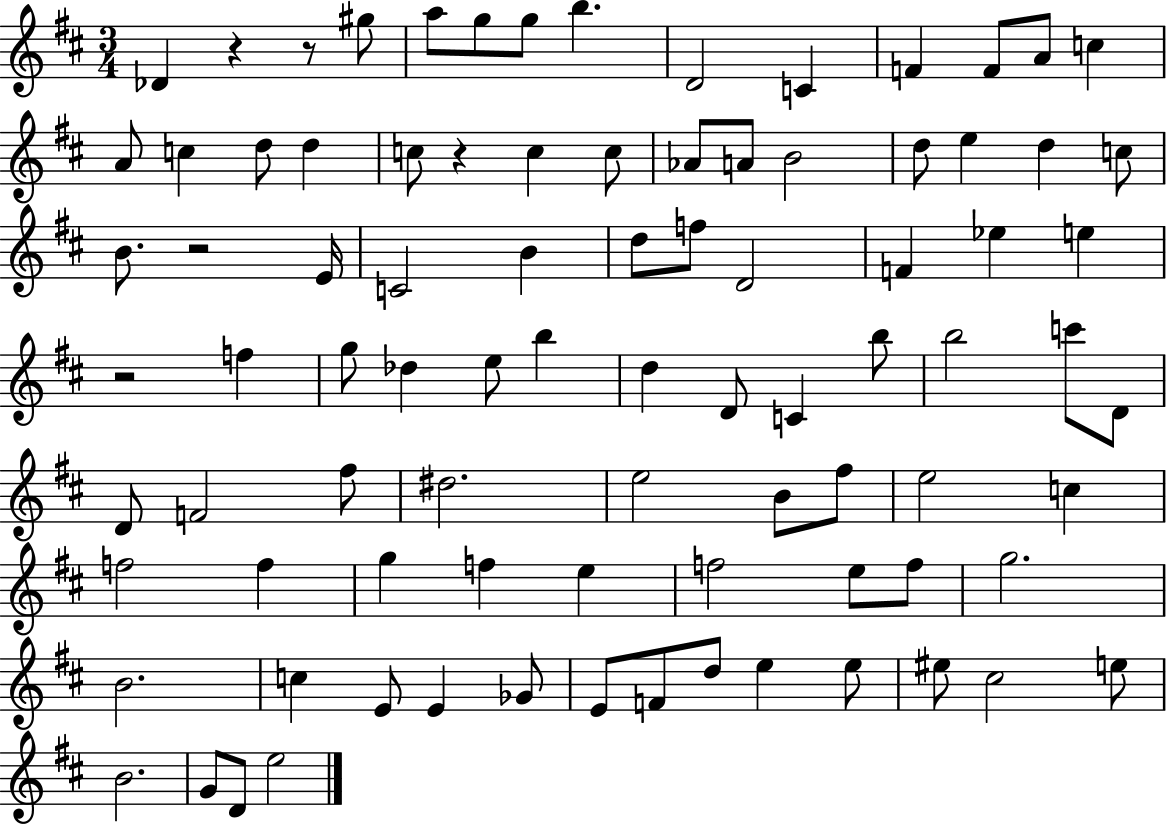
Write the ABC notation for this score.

X:1
T:
M:3/4
L:1/8
K:D
_D2 z2 z ^g | a g g b3 | D4 =C2 | =F2 =F A =c2 |
A =c2 d d2 | =c z2 =c2 =c | _A =A B4 | d e2 d2 =c |
B3/2 z4 E/2 | =C4 B2 | d =f D4 | =F2 _e2 =e2 |
z4 =f2 | g _d2 e b2 | d2 D =C2 b | b4 =c' D |
D =F4 ^f | ^d6 | e4 B f | e4 =c2 |
=f4 =f2 | g2 =f2 e2 | =f4 e =f | g6 |
B6 | =c2 E E2 _G | E =F d e2 e | ^e c4 =e |
B6 | G D e4 |]